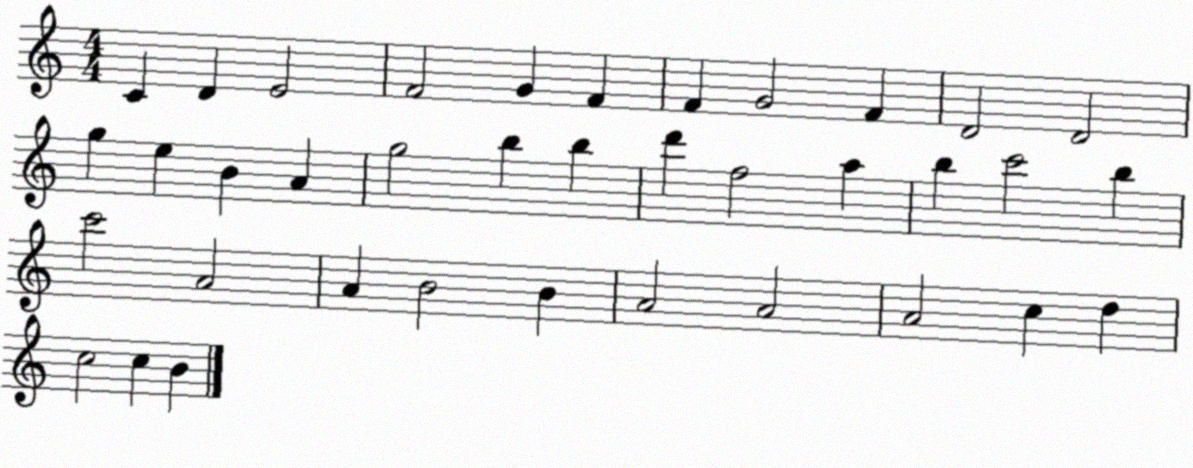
X:1
T:
M:4/4
L:1/8
K:C
C2 D2 E4 | F4 G2 F2 | F2 G4 F2 | D4 D4 |
g2 e2 B2 A2 | g4 b2 b2 | d'2 f4 a2 | b2 c'4 b2 |
c'4 A4 | A2 B4 B2 | A4 A4 | A4 c2 d2 |
c4 c2 B2 |]